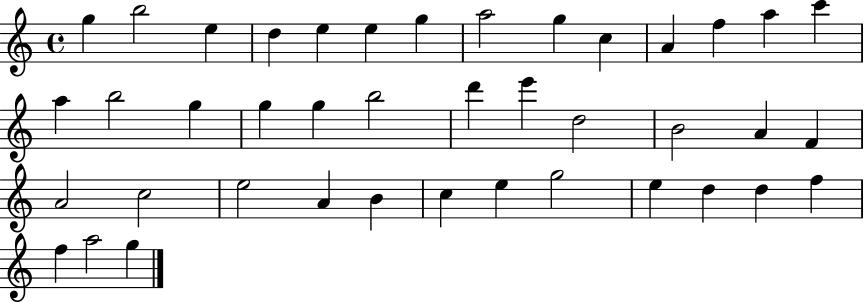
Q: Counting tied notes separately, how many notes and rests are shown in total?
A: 41